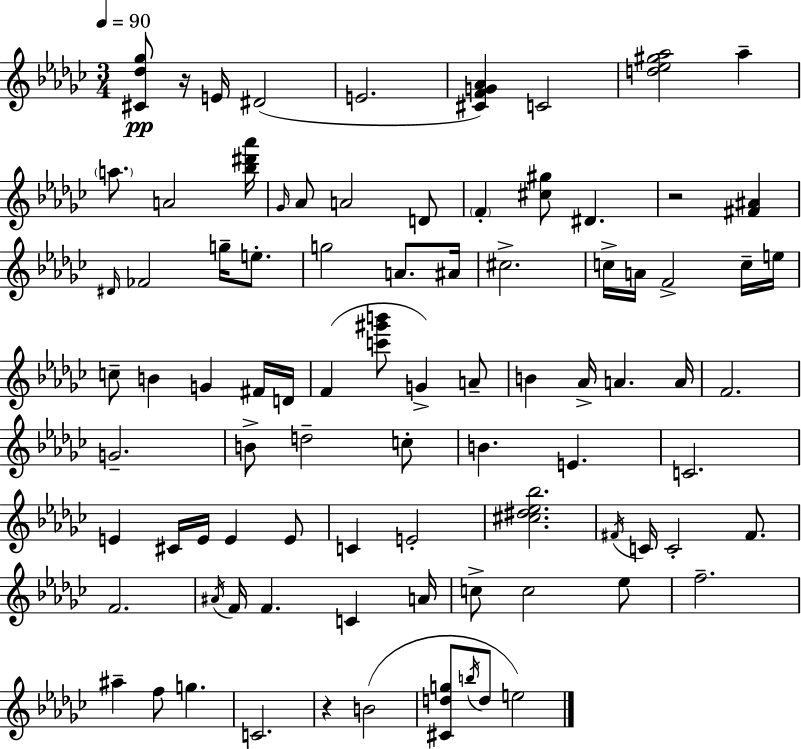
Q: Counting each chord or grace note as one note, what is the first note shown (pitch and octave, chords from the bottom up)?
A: [C#4,Db5,Gb5]